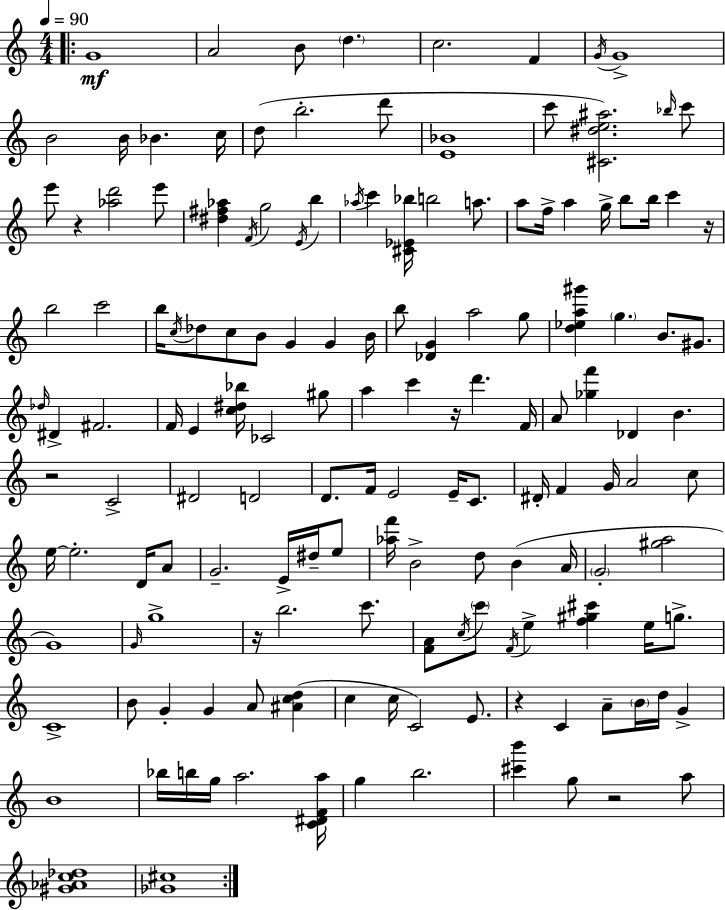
{
  \clef treble
  \numericTimeSignature
  \time 4/4
  \key a \minor
  \tempo 4 = 90
  \repeat volta 2 { \bar ".|:" g'1\mf | a'2 b'8 \parenthesize d''4. | c''2. f'4 | \acciaccatura { g'16 } g'1-> | \break b'2 b'16 bes'4. c''16 | d''8( b''2.-. d'''8 | <e' bes'>1 | c'''8 <cis' dis'' e'' ais''>2.) \grace { bes''16 } c'''8 | \break e'''8 r4 <aes'' d'''>2 e'''8 | <dis'' fis'' aes''>4 \acciaccatura { f'16 } g''2 \acciaccatura { e'16 } b''4 | \acciaccatura { aes''16 } c'''4 <cis' ees' bes''>16 b''2 a''8. | a''8 f''16-> a''4 g''16-> b''8 b''16 c'''4 r16 | \break b''2 c'''2 | b''16 \acciaccatura { c''16 } des''8 c''8 b'8 g'4 g'4 b'16 | b''8 <des' g'>4 a''2 g''8 | <d'' ees'' a'' gis'''>4 \parenthesize g''4. b'8. gis'8. | \break \grace { des''16 } dis'4-> fis'2. | f'16 e'4 <c'' dis'' bes''>16 ces'2 gis''8 | a''4 c'''4 r16 d'''4. f'16 | a'8 <ges'' f'''>4 des'4 b'4. | \break r2 c'2-> | dis'2 d'2 | d'8. f'16 e'2 e'16-- c'8. | dis'16-. f'4 g'16 a'2 c''8 | \break e''16~ e''2.-. d'16 a'8 | g'2.-- e'16-> dis''16-- e''8 | <aes'' f'''>16 b'2-> d''8 b'4( a'16 | \parenthesize g'2-. <gis'' a''>2 | \break g'1) | \grace { g'16 } g''1-> | r16 b''2. c'''8. | <f' a'>8 \acciaccatura { c''16 } \parenthesize c'''8 \acciaccatura { f'16 } e''4-> <f'' gis'' cis'''>4 e''16 g''8.-> | \break c'1-> | b'8 g'4-. g'4 a'8 <ais' c'' d''>4( | c''4 c''16 c'2) e'8. | r4 c'4 a'8-- \parenthesize b'16 d''16 g'4-> | \break b'1 | bes''16 b''16 g''16 a''2. <c' dis' f' a''>16 | g''4 b''2. | <cis''' b'''>4 g''8 r2 a''8 | \break <gis' aes' c'' des''>1 | <ges' cis''>1 | }
}